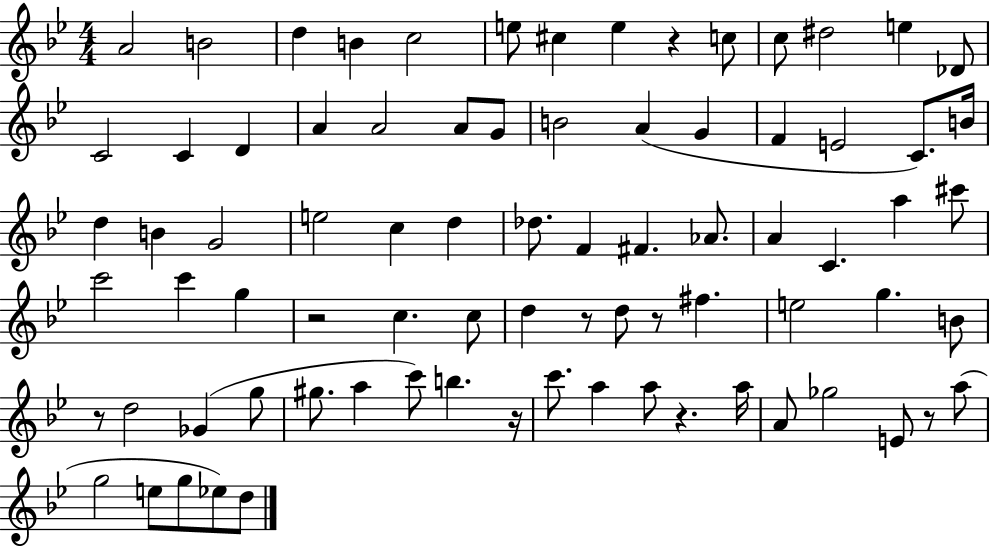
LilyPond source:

{
  \clef treble
  \numericTimeSignature
  \time 4/4
  \key bes \major
  a'2 b'2 | d''4 b'4 c''2 | e''8 cis''4 e''4 r4 c''8 | c''8 dis''2 e''4 des'8 | \break c'2 c'4 d'4 | a'4 a'2 a'8 g'8 | b'2 a'4( g'4 | f'4 e'2 c'8.) b'16 | \break d''4 b'4 g'2 | e''2 c''4 d''4 | des''8. f'4 fis'4. aes'8. | a'4 c'4. a''4 cis'''8 | \break c'''2 c'''4 g''4 | r2 c''4. c''8 | d''4 r8 d''8 r8 fis''4. | e''2 g''4. b'8 | \break r8 d''2 ges'4( g''8 | gis''8. a''4 c'''8) b''4. r16 | c'''8. a''4 a''8 r4. a''16 | a'8 ges''2 e'8 r8 a''8( | \break g''2 e''8 g''8 ees''8) d''8 | \bar "|."
}